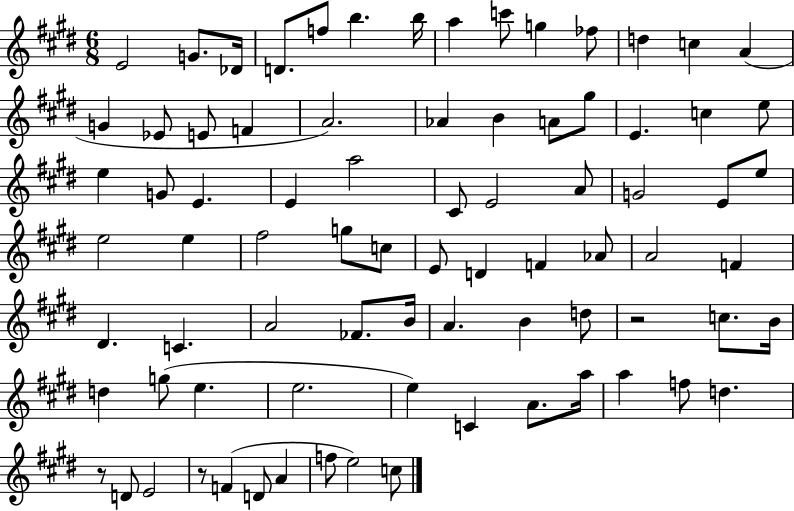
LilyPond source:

{
  \clef treble
  \numericTimeSignature
  \time 6/8
  \key e \major
  e'2 g'8. des'16 | d'8. f''8 b''4. b''16 | a''4 c'''8 g''4 fes''8 | d''4 c''4 a'4( | \break g'4 ees'8 e'8 f'4 | a'2.) | aes'4 b'4 a'8 gis''8 | e'4. c''4 e''8 | \break e''4 g'8 e'4. | e'4 a''2 | cis'8 e'2 a'8 | g'2 e'8 e''8 | \break e''2 e''4 | fis''2 g''8 c''8 | e'8 d'4 f'4 aes'8 | a'2 f'4 | \break dis'4. c'4. | a'2 fes'8. b'16 | a'4. b'4 d''8 | r2 c''8. b'16 | \break d''4 g''8( e''4. | e''2. | e''4) c'4 a'8. a''16 | a''4 f''8 d''4. | \break r8 d'8 e'2 | r8 f'4( d'8 a'4 | f''8 e''2) c''8 | \bar "|."
}